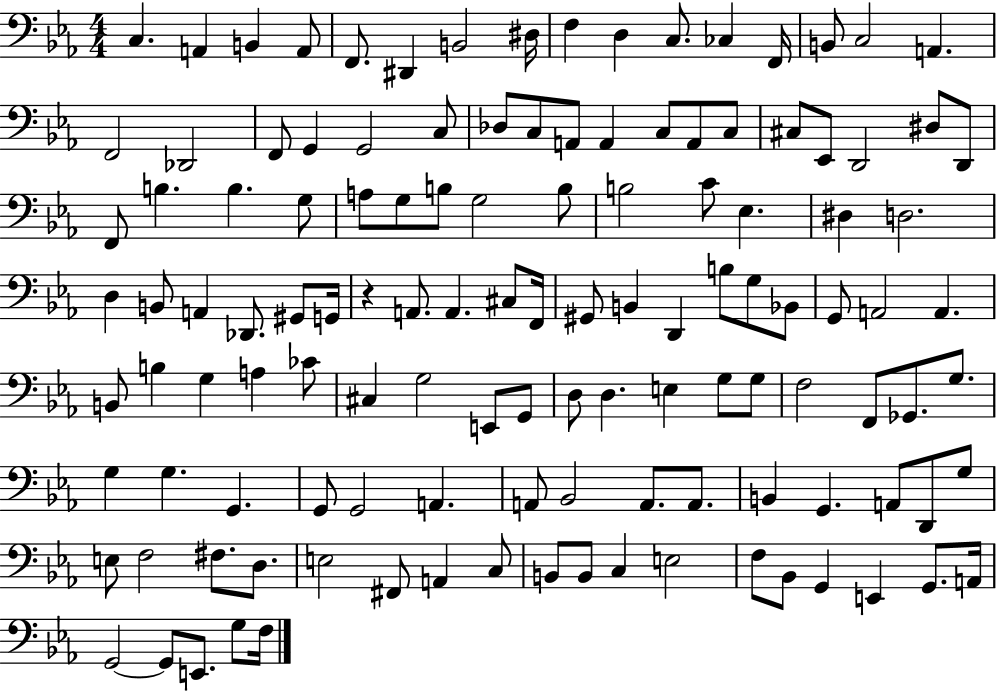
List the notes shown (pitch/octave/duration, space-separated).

C3/q. A2/q B2/q A2/e F2/e. D#2/q B2/h D#3/s F3/q D3/q C3/e. Cb3/q F2/s B2/e C3/h A2/q. F2/h Db2/h F2/e G2/q G2/h C3/e Db3/e C3/e A2/e A2/q C3/e A2/e C3/e C#3/e Eb2/e D2/h D#3/e D2/e F2/e B3/q. B3/q. G3/e A3/e G3/e B3/e G3/h B3/e B3/h C4/e Eb3/q. D#3/q D3/h. D3/q B2/e A2/q Db2/e. G#2/e G2/s R/q A2/e. A2/q. C#3/e F2/s G#2/e B2/q D2/q B3/e G3/e Bb2/e G2/e A2/h A2/q. B2/e B3/q G3/q A3/q Cb4/e C#3/q G3/h E2/e G2/e D3/e D3/q. E3/q G3/e G3/e F3/h F2/e Gb2/e. G3/e. G3/q G3/q. G2/q. G2/e G2/h A2/q. A2/e Bb2/h A2/e. A2/e. B2/q G2/q. A2/e D2/e G3/e E3/e F3/h F#3/e. D3/e. E3/h F#2/e A2/q C3/e B2/e B2/e C3/q E3/h F3/e Bb2/e G2/q E2/q G2/e. A2/s G2/h G2/e E2/e. G3/e F3/s